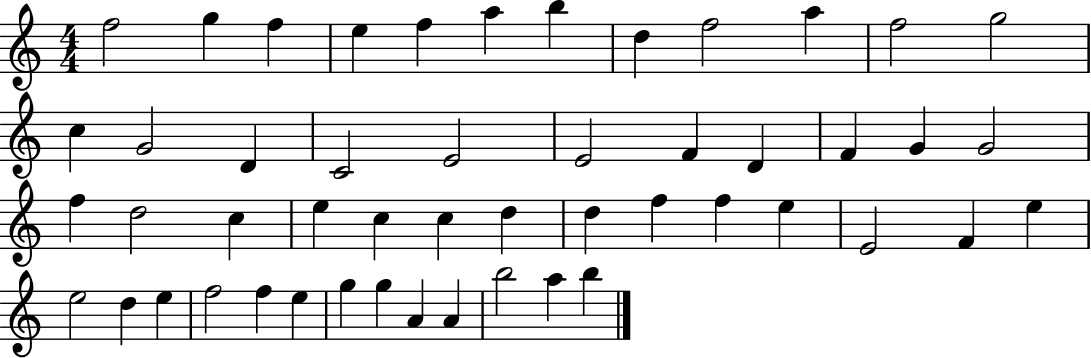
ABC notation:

X:1
T:
M:4/4
L:1/8
K:C
f4 g2 f2 | e2 f2 a2 b2 | d2 f4 a2 | f4 g4 |
c2 G4 D2 | C4 E4 | E4 F2 D2 | F2 G2 G4 |
f2 d4 c2 | e2 c2 c2 d2 | d2 f2 f2 e2 | E4 F2 e2 |
e4 d2 e2 | f4 f2 e2 | g2 g2 A2 A2 | b4 a2 b2 |]